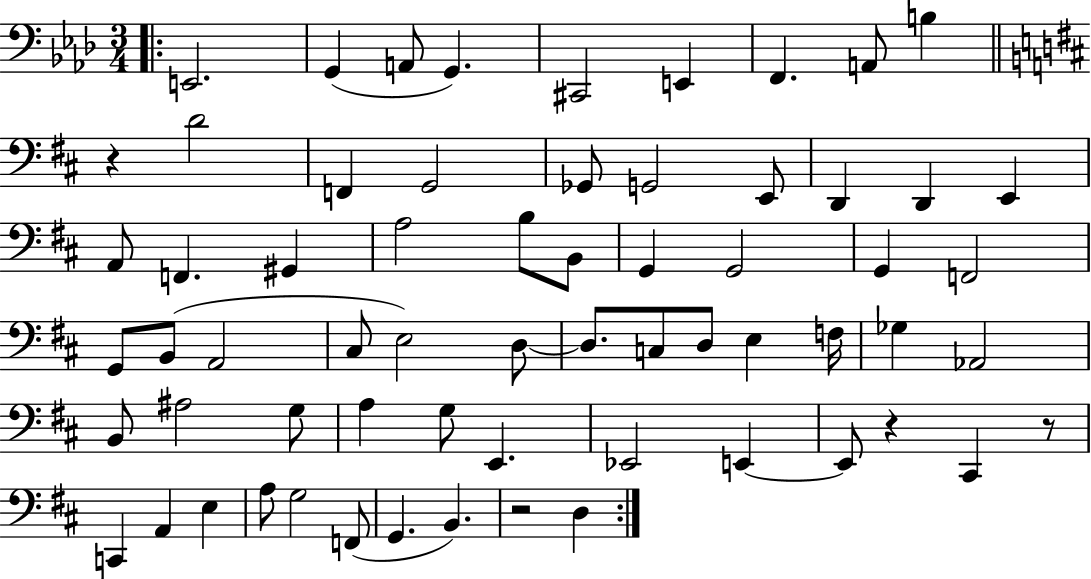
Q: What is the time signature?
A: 3/4